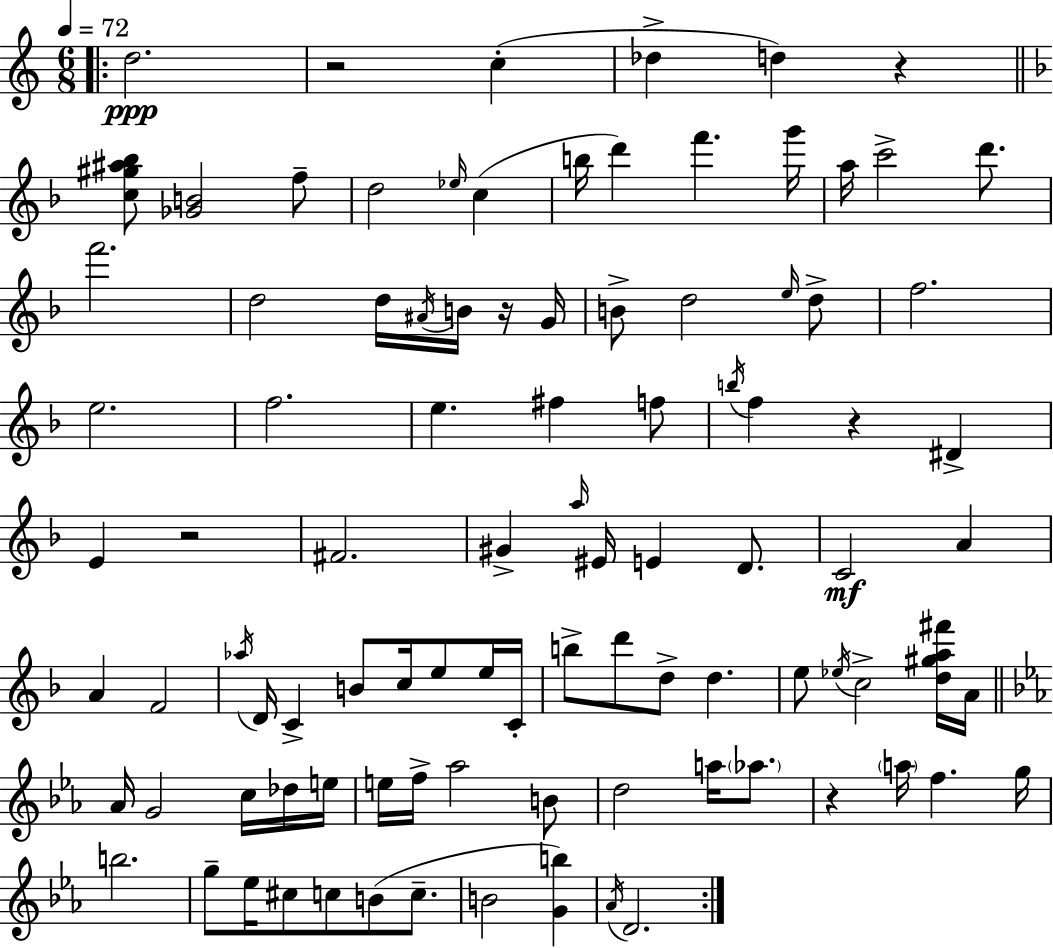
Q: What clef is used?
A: treble